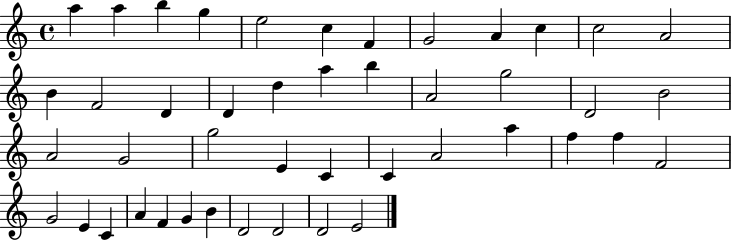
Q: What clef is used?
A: treble